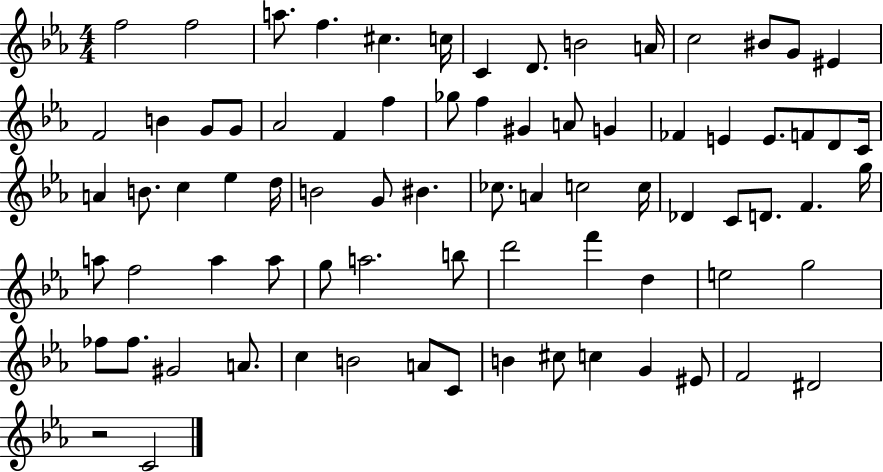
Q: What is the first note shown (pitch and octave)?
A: F5